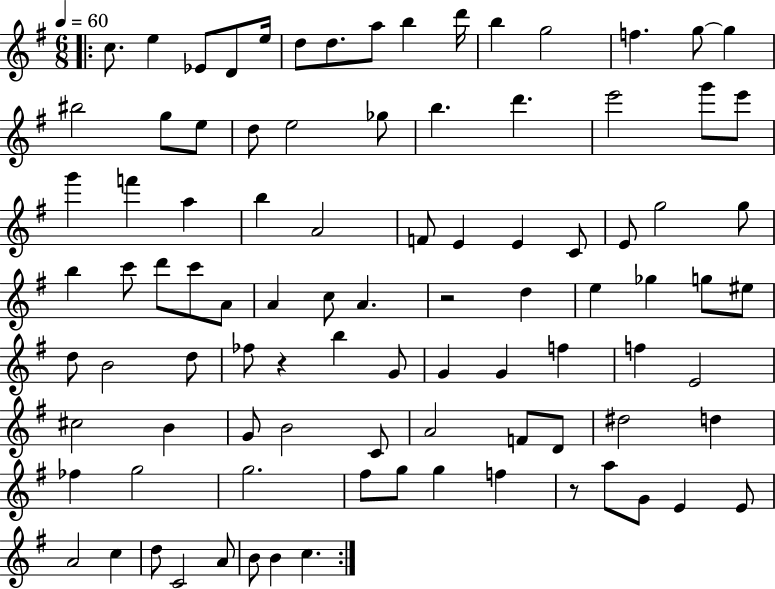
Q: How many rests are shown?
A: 3